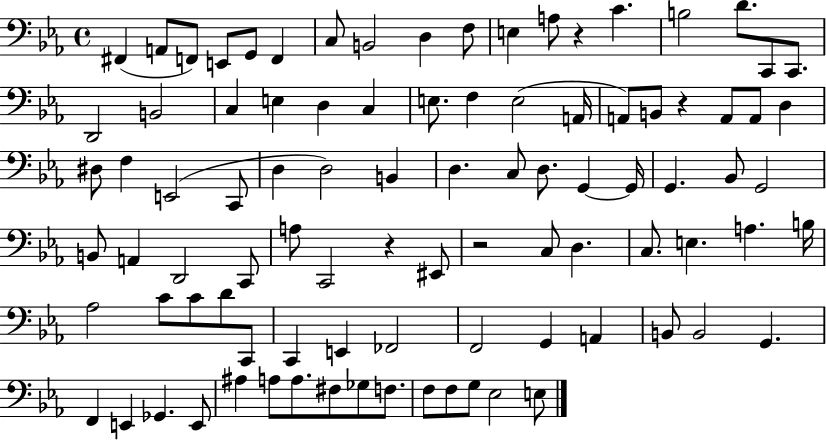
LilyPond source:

{
  \clef bass
  \time 4/4
  \defaultTimeSignature
  \key ees \major
  fis,4( a,8 f,8) e,8 g,8 f,4 | c8 b,2 d4 f8 | e4 a8 r4 c'4. | b2 d'8. c,8 c,8. | \break d,2 b,2 | c4 e4 d4 c4 | e8. f4 e2( a,16 | a,8) b,8 r4 a,8 a,8 d4 | \break dis8 f4 e,2( c,8 | d4 d2) b,4 | d4. c8 d8. g,4~ g,16 | g,4. bes,8 g,2 | \break b,8 a,4 d,2 c,8 | a8 c,2 r4 eis,8 | r2 c8 d4. | c8. e4. a4. b16 | \break aes2 c'8 c'8 d'8 c,8 | c,4 e,4 fes,2 | f,2 g,4 a,4 | b,8 b,2 g,4. | \break f,4 e,4 ges,4. e,8 | ais4 a8 a8. fis8 ges8 f8. | f8 f8 g8 ees2 e8 | \bar "|."
}